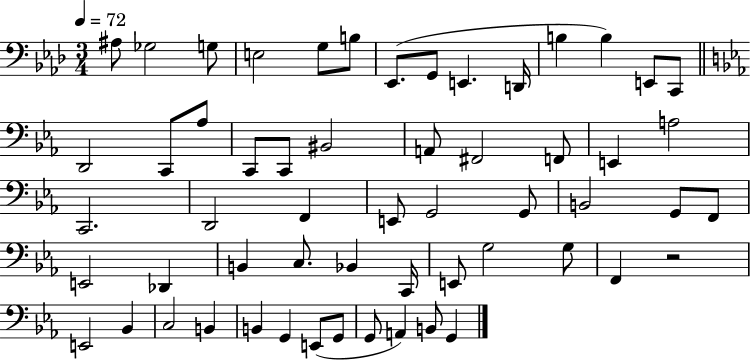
{
  \clef bass
  \numericTimeSignature
  \time 3/4
  \key aes \major
  \tempo 4 = 72
  ais8 ges2 g8 | e2 g8 b8 | ees,8.( g,8 e,4. d,16 | b4 b4) e,8 c,8 | \break \bar "||" \break \key ees \major d,2 c,8 aes8 | c,8 c,8 bis,2 | a,8 fis,2 f,8 | e,4 a2 | \break c,2. | d,2 f,4 | e,8 g,2 g,8 | b,2 g,8 f,8 | \break e,2 des,4 | b,4 c8. bes,4 c,16 | e,8 g2 g8 | f,4 r2 | \break e,2 bes,4 | c2 b,4 | b,4 g,4 e,8( g,8 | g,8 a,4) b,8 g,4 | \break \bar "|."
}